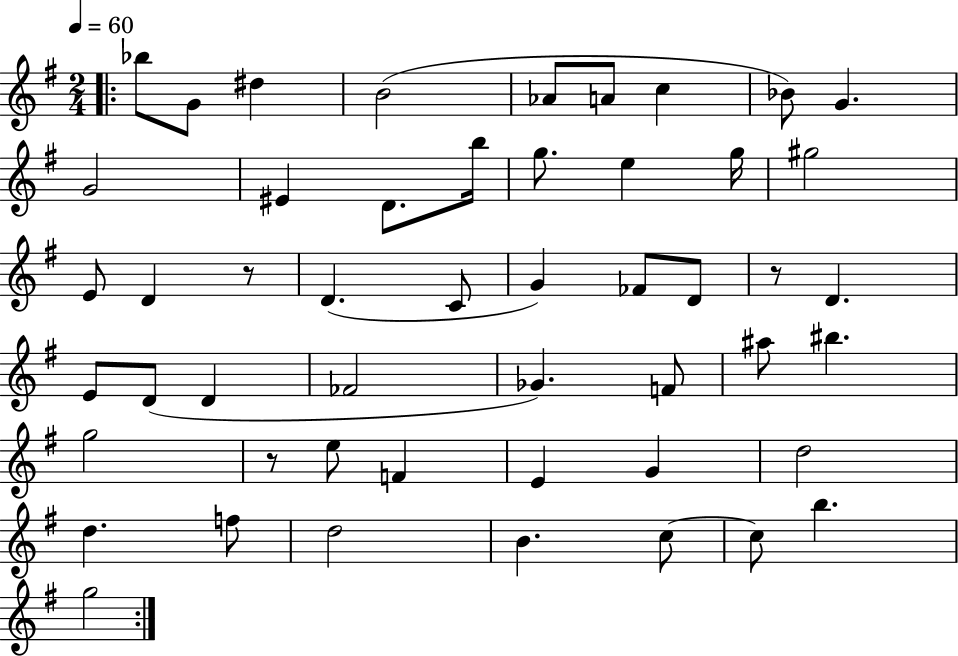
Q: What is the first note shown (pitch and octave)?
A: Bb5